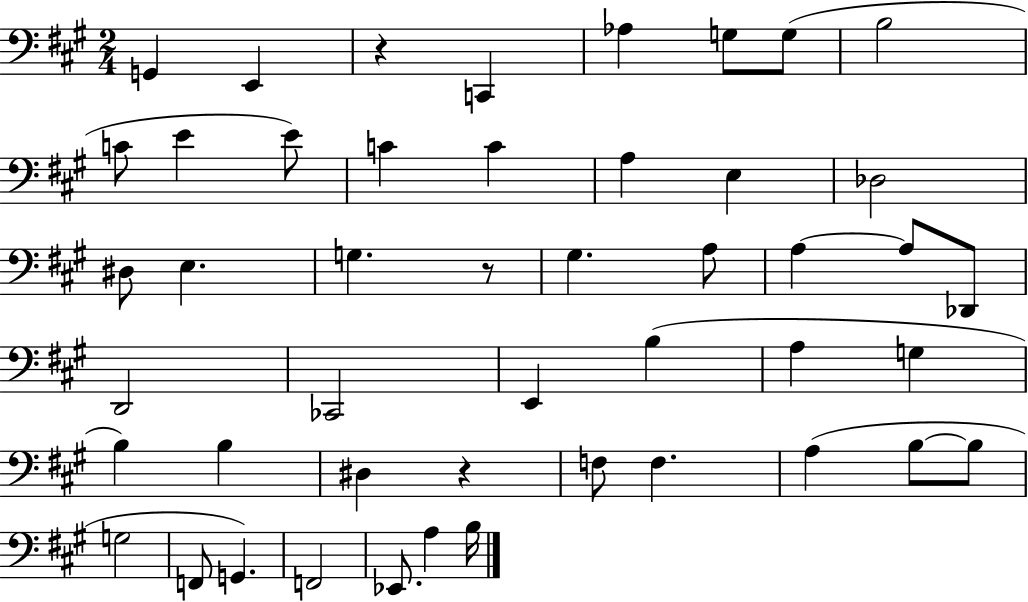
X:1
T:
M:2/4
L:1/8
K:A clef=bass
=G,,2 E,,2 | z2 =C,,2 | _A,2 =G, (=G, | B,4 |
=C E2 E) | =C2 =C2 | A,2 E,2 | _D,4 |
^D, E,3 | =G,3 z | G,3 A, | A,2- A, _D,, |
D,,4 | _C,,4 | E,,2 (B,2 | A,2 =G,2 |
B,2) B,2 | ^D,2 z2 | =F, =F,3 | (A,2 B,- B, |
=G,4 | =F,, =G,,3) | =F,,4 | _E,,3/2 A,2 B,/2 |]